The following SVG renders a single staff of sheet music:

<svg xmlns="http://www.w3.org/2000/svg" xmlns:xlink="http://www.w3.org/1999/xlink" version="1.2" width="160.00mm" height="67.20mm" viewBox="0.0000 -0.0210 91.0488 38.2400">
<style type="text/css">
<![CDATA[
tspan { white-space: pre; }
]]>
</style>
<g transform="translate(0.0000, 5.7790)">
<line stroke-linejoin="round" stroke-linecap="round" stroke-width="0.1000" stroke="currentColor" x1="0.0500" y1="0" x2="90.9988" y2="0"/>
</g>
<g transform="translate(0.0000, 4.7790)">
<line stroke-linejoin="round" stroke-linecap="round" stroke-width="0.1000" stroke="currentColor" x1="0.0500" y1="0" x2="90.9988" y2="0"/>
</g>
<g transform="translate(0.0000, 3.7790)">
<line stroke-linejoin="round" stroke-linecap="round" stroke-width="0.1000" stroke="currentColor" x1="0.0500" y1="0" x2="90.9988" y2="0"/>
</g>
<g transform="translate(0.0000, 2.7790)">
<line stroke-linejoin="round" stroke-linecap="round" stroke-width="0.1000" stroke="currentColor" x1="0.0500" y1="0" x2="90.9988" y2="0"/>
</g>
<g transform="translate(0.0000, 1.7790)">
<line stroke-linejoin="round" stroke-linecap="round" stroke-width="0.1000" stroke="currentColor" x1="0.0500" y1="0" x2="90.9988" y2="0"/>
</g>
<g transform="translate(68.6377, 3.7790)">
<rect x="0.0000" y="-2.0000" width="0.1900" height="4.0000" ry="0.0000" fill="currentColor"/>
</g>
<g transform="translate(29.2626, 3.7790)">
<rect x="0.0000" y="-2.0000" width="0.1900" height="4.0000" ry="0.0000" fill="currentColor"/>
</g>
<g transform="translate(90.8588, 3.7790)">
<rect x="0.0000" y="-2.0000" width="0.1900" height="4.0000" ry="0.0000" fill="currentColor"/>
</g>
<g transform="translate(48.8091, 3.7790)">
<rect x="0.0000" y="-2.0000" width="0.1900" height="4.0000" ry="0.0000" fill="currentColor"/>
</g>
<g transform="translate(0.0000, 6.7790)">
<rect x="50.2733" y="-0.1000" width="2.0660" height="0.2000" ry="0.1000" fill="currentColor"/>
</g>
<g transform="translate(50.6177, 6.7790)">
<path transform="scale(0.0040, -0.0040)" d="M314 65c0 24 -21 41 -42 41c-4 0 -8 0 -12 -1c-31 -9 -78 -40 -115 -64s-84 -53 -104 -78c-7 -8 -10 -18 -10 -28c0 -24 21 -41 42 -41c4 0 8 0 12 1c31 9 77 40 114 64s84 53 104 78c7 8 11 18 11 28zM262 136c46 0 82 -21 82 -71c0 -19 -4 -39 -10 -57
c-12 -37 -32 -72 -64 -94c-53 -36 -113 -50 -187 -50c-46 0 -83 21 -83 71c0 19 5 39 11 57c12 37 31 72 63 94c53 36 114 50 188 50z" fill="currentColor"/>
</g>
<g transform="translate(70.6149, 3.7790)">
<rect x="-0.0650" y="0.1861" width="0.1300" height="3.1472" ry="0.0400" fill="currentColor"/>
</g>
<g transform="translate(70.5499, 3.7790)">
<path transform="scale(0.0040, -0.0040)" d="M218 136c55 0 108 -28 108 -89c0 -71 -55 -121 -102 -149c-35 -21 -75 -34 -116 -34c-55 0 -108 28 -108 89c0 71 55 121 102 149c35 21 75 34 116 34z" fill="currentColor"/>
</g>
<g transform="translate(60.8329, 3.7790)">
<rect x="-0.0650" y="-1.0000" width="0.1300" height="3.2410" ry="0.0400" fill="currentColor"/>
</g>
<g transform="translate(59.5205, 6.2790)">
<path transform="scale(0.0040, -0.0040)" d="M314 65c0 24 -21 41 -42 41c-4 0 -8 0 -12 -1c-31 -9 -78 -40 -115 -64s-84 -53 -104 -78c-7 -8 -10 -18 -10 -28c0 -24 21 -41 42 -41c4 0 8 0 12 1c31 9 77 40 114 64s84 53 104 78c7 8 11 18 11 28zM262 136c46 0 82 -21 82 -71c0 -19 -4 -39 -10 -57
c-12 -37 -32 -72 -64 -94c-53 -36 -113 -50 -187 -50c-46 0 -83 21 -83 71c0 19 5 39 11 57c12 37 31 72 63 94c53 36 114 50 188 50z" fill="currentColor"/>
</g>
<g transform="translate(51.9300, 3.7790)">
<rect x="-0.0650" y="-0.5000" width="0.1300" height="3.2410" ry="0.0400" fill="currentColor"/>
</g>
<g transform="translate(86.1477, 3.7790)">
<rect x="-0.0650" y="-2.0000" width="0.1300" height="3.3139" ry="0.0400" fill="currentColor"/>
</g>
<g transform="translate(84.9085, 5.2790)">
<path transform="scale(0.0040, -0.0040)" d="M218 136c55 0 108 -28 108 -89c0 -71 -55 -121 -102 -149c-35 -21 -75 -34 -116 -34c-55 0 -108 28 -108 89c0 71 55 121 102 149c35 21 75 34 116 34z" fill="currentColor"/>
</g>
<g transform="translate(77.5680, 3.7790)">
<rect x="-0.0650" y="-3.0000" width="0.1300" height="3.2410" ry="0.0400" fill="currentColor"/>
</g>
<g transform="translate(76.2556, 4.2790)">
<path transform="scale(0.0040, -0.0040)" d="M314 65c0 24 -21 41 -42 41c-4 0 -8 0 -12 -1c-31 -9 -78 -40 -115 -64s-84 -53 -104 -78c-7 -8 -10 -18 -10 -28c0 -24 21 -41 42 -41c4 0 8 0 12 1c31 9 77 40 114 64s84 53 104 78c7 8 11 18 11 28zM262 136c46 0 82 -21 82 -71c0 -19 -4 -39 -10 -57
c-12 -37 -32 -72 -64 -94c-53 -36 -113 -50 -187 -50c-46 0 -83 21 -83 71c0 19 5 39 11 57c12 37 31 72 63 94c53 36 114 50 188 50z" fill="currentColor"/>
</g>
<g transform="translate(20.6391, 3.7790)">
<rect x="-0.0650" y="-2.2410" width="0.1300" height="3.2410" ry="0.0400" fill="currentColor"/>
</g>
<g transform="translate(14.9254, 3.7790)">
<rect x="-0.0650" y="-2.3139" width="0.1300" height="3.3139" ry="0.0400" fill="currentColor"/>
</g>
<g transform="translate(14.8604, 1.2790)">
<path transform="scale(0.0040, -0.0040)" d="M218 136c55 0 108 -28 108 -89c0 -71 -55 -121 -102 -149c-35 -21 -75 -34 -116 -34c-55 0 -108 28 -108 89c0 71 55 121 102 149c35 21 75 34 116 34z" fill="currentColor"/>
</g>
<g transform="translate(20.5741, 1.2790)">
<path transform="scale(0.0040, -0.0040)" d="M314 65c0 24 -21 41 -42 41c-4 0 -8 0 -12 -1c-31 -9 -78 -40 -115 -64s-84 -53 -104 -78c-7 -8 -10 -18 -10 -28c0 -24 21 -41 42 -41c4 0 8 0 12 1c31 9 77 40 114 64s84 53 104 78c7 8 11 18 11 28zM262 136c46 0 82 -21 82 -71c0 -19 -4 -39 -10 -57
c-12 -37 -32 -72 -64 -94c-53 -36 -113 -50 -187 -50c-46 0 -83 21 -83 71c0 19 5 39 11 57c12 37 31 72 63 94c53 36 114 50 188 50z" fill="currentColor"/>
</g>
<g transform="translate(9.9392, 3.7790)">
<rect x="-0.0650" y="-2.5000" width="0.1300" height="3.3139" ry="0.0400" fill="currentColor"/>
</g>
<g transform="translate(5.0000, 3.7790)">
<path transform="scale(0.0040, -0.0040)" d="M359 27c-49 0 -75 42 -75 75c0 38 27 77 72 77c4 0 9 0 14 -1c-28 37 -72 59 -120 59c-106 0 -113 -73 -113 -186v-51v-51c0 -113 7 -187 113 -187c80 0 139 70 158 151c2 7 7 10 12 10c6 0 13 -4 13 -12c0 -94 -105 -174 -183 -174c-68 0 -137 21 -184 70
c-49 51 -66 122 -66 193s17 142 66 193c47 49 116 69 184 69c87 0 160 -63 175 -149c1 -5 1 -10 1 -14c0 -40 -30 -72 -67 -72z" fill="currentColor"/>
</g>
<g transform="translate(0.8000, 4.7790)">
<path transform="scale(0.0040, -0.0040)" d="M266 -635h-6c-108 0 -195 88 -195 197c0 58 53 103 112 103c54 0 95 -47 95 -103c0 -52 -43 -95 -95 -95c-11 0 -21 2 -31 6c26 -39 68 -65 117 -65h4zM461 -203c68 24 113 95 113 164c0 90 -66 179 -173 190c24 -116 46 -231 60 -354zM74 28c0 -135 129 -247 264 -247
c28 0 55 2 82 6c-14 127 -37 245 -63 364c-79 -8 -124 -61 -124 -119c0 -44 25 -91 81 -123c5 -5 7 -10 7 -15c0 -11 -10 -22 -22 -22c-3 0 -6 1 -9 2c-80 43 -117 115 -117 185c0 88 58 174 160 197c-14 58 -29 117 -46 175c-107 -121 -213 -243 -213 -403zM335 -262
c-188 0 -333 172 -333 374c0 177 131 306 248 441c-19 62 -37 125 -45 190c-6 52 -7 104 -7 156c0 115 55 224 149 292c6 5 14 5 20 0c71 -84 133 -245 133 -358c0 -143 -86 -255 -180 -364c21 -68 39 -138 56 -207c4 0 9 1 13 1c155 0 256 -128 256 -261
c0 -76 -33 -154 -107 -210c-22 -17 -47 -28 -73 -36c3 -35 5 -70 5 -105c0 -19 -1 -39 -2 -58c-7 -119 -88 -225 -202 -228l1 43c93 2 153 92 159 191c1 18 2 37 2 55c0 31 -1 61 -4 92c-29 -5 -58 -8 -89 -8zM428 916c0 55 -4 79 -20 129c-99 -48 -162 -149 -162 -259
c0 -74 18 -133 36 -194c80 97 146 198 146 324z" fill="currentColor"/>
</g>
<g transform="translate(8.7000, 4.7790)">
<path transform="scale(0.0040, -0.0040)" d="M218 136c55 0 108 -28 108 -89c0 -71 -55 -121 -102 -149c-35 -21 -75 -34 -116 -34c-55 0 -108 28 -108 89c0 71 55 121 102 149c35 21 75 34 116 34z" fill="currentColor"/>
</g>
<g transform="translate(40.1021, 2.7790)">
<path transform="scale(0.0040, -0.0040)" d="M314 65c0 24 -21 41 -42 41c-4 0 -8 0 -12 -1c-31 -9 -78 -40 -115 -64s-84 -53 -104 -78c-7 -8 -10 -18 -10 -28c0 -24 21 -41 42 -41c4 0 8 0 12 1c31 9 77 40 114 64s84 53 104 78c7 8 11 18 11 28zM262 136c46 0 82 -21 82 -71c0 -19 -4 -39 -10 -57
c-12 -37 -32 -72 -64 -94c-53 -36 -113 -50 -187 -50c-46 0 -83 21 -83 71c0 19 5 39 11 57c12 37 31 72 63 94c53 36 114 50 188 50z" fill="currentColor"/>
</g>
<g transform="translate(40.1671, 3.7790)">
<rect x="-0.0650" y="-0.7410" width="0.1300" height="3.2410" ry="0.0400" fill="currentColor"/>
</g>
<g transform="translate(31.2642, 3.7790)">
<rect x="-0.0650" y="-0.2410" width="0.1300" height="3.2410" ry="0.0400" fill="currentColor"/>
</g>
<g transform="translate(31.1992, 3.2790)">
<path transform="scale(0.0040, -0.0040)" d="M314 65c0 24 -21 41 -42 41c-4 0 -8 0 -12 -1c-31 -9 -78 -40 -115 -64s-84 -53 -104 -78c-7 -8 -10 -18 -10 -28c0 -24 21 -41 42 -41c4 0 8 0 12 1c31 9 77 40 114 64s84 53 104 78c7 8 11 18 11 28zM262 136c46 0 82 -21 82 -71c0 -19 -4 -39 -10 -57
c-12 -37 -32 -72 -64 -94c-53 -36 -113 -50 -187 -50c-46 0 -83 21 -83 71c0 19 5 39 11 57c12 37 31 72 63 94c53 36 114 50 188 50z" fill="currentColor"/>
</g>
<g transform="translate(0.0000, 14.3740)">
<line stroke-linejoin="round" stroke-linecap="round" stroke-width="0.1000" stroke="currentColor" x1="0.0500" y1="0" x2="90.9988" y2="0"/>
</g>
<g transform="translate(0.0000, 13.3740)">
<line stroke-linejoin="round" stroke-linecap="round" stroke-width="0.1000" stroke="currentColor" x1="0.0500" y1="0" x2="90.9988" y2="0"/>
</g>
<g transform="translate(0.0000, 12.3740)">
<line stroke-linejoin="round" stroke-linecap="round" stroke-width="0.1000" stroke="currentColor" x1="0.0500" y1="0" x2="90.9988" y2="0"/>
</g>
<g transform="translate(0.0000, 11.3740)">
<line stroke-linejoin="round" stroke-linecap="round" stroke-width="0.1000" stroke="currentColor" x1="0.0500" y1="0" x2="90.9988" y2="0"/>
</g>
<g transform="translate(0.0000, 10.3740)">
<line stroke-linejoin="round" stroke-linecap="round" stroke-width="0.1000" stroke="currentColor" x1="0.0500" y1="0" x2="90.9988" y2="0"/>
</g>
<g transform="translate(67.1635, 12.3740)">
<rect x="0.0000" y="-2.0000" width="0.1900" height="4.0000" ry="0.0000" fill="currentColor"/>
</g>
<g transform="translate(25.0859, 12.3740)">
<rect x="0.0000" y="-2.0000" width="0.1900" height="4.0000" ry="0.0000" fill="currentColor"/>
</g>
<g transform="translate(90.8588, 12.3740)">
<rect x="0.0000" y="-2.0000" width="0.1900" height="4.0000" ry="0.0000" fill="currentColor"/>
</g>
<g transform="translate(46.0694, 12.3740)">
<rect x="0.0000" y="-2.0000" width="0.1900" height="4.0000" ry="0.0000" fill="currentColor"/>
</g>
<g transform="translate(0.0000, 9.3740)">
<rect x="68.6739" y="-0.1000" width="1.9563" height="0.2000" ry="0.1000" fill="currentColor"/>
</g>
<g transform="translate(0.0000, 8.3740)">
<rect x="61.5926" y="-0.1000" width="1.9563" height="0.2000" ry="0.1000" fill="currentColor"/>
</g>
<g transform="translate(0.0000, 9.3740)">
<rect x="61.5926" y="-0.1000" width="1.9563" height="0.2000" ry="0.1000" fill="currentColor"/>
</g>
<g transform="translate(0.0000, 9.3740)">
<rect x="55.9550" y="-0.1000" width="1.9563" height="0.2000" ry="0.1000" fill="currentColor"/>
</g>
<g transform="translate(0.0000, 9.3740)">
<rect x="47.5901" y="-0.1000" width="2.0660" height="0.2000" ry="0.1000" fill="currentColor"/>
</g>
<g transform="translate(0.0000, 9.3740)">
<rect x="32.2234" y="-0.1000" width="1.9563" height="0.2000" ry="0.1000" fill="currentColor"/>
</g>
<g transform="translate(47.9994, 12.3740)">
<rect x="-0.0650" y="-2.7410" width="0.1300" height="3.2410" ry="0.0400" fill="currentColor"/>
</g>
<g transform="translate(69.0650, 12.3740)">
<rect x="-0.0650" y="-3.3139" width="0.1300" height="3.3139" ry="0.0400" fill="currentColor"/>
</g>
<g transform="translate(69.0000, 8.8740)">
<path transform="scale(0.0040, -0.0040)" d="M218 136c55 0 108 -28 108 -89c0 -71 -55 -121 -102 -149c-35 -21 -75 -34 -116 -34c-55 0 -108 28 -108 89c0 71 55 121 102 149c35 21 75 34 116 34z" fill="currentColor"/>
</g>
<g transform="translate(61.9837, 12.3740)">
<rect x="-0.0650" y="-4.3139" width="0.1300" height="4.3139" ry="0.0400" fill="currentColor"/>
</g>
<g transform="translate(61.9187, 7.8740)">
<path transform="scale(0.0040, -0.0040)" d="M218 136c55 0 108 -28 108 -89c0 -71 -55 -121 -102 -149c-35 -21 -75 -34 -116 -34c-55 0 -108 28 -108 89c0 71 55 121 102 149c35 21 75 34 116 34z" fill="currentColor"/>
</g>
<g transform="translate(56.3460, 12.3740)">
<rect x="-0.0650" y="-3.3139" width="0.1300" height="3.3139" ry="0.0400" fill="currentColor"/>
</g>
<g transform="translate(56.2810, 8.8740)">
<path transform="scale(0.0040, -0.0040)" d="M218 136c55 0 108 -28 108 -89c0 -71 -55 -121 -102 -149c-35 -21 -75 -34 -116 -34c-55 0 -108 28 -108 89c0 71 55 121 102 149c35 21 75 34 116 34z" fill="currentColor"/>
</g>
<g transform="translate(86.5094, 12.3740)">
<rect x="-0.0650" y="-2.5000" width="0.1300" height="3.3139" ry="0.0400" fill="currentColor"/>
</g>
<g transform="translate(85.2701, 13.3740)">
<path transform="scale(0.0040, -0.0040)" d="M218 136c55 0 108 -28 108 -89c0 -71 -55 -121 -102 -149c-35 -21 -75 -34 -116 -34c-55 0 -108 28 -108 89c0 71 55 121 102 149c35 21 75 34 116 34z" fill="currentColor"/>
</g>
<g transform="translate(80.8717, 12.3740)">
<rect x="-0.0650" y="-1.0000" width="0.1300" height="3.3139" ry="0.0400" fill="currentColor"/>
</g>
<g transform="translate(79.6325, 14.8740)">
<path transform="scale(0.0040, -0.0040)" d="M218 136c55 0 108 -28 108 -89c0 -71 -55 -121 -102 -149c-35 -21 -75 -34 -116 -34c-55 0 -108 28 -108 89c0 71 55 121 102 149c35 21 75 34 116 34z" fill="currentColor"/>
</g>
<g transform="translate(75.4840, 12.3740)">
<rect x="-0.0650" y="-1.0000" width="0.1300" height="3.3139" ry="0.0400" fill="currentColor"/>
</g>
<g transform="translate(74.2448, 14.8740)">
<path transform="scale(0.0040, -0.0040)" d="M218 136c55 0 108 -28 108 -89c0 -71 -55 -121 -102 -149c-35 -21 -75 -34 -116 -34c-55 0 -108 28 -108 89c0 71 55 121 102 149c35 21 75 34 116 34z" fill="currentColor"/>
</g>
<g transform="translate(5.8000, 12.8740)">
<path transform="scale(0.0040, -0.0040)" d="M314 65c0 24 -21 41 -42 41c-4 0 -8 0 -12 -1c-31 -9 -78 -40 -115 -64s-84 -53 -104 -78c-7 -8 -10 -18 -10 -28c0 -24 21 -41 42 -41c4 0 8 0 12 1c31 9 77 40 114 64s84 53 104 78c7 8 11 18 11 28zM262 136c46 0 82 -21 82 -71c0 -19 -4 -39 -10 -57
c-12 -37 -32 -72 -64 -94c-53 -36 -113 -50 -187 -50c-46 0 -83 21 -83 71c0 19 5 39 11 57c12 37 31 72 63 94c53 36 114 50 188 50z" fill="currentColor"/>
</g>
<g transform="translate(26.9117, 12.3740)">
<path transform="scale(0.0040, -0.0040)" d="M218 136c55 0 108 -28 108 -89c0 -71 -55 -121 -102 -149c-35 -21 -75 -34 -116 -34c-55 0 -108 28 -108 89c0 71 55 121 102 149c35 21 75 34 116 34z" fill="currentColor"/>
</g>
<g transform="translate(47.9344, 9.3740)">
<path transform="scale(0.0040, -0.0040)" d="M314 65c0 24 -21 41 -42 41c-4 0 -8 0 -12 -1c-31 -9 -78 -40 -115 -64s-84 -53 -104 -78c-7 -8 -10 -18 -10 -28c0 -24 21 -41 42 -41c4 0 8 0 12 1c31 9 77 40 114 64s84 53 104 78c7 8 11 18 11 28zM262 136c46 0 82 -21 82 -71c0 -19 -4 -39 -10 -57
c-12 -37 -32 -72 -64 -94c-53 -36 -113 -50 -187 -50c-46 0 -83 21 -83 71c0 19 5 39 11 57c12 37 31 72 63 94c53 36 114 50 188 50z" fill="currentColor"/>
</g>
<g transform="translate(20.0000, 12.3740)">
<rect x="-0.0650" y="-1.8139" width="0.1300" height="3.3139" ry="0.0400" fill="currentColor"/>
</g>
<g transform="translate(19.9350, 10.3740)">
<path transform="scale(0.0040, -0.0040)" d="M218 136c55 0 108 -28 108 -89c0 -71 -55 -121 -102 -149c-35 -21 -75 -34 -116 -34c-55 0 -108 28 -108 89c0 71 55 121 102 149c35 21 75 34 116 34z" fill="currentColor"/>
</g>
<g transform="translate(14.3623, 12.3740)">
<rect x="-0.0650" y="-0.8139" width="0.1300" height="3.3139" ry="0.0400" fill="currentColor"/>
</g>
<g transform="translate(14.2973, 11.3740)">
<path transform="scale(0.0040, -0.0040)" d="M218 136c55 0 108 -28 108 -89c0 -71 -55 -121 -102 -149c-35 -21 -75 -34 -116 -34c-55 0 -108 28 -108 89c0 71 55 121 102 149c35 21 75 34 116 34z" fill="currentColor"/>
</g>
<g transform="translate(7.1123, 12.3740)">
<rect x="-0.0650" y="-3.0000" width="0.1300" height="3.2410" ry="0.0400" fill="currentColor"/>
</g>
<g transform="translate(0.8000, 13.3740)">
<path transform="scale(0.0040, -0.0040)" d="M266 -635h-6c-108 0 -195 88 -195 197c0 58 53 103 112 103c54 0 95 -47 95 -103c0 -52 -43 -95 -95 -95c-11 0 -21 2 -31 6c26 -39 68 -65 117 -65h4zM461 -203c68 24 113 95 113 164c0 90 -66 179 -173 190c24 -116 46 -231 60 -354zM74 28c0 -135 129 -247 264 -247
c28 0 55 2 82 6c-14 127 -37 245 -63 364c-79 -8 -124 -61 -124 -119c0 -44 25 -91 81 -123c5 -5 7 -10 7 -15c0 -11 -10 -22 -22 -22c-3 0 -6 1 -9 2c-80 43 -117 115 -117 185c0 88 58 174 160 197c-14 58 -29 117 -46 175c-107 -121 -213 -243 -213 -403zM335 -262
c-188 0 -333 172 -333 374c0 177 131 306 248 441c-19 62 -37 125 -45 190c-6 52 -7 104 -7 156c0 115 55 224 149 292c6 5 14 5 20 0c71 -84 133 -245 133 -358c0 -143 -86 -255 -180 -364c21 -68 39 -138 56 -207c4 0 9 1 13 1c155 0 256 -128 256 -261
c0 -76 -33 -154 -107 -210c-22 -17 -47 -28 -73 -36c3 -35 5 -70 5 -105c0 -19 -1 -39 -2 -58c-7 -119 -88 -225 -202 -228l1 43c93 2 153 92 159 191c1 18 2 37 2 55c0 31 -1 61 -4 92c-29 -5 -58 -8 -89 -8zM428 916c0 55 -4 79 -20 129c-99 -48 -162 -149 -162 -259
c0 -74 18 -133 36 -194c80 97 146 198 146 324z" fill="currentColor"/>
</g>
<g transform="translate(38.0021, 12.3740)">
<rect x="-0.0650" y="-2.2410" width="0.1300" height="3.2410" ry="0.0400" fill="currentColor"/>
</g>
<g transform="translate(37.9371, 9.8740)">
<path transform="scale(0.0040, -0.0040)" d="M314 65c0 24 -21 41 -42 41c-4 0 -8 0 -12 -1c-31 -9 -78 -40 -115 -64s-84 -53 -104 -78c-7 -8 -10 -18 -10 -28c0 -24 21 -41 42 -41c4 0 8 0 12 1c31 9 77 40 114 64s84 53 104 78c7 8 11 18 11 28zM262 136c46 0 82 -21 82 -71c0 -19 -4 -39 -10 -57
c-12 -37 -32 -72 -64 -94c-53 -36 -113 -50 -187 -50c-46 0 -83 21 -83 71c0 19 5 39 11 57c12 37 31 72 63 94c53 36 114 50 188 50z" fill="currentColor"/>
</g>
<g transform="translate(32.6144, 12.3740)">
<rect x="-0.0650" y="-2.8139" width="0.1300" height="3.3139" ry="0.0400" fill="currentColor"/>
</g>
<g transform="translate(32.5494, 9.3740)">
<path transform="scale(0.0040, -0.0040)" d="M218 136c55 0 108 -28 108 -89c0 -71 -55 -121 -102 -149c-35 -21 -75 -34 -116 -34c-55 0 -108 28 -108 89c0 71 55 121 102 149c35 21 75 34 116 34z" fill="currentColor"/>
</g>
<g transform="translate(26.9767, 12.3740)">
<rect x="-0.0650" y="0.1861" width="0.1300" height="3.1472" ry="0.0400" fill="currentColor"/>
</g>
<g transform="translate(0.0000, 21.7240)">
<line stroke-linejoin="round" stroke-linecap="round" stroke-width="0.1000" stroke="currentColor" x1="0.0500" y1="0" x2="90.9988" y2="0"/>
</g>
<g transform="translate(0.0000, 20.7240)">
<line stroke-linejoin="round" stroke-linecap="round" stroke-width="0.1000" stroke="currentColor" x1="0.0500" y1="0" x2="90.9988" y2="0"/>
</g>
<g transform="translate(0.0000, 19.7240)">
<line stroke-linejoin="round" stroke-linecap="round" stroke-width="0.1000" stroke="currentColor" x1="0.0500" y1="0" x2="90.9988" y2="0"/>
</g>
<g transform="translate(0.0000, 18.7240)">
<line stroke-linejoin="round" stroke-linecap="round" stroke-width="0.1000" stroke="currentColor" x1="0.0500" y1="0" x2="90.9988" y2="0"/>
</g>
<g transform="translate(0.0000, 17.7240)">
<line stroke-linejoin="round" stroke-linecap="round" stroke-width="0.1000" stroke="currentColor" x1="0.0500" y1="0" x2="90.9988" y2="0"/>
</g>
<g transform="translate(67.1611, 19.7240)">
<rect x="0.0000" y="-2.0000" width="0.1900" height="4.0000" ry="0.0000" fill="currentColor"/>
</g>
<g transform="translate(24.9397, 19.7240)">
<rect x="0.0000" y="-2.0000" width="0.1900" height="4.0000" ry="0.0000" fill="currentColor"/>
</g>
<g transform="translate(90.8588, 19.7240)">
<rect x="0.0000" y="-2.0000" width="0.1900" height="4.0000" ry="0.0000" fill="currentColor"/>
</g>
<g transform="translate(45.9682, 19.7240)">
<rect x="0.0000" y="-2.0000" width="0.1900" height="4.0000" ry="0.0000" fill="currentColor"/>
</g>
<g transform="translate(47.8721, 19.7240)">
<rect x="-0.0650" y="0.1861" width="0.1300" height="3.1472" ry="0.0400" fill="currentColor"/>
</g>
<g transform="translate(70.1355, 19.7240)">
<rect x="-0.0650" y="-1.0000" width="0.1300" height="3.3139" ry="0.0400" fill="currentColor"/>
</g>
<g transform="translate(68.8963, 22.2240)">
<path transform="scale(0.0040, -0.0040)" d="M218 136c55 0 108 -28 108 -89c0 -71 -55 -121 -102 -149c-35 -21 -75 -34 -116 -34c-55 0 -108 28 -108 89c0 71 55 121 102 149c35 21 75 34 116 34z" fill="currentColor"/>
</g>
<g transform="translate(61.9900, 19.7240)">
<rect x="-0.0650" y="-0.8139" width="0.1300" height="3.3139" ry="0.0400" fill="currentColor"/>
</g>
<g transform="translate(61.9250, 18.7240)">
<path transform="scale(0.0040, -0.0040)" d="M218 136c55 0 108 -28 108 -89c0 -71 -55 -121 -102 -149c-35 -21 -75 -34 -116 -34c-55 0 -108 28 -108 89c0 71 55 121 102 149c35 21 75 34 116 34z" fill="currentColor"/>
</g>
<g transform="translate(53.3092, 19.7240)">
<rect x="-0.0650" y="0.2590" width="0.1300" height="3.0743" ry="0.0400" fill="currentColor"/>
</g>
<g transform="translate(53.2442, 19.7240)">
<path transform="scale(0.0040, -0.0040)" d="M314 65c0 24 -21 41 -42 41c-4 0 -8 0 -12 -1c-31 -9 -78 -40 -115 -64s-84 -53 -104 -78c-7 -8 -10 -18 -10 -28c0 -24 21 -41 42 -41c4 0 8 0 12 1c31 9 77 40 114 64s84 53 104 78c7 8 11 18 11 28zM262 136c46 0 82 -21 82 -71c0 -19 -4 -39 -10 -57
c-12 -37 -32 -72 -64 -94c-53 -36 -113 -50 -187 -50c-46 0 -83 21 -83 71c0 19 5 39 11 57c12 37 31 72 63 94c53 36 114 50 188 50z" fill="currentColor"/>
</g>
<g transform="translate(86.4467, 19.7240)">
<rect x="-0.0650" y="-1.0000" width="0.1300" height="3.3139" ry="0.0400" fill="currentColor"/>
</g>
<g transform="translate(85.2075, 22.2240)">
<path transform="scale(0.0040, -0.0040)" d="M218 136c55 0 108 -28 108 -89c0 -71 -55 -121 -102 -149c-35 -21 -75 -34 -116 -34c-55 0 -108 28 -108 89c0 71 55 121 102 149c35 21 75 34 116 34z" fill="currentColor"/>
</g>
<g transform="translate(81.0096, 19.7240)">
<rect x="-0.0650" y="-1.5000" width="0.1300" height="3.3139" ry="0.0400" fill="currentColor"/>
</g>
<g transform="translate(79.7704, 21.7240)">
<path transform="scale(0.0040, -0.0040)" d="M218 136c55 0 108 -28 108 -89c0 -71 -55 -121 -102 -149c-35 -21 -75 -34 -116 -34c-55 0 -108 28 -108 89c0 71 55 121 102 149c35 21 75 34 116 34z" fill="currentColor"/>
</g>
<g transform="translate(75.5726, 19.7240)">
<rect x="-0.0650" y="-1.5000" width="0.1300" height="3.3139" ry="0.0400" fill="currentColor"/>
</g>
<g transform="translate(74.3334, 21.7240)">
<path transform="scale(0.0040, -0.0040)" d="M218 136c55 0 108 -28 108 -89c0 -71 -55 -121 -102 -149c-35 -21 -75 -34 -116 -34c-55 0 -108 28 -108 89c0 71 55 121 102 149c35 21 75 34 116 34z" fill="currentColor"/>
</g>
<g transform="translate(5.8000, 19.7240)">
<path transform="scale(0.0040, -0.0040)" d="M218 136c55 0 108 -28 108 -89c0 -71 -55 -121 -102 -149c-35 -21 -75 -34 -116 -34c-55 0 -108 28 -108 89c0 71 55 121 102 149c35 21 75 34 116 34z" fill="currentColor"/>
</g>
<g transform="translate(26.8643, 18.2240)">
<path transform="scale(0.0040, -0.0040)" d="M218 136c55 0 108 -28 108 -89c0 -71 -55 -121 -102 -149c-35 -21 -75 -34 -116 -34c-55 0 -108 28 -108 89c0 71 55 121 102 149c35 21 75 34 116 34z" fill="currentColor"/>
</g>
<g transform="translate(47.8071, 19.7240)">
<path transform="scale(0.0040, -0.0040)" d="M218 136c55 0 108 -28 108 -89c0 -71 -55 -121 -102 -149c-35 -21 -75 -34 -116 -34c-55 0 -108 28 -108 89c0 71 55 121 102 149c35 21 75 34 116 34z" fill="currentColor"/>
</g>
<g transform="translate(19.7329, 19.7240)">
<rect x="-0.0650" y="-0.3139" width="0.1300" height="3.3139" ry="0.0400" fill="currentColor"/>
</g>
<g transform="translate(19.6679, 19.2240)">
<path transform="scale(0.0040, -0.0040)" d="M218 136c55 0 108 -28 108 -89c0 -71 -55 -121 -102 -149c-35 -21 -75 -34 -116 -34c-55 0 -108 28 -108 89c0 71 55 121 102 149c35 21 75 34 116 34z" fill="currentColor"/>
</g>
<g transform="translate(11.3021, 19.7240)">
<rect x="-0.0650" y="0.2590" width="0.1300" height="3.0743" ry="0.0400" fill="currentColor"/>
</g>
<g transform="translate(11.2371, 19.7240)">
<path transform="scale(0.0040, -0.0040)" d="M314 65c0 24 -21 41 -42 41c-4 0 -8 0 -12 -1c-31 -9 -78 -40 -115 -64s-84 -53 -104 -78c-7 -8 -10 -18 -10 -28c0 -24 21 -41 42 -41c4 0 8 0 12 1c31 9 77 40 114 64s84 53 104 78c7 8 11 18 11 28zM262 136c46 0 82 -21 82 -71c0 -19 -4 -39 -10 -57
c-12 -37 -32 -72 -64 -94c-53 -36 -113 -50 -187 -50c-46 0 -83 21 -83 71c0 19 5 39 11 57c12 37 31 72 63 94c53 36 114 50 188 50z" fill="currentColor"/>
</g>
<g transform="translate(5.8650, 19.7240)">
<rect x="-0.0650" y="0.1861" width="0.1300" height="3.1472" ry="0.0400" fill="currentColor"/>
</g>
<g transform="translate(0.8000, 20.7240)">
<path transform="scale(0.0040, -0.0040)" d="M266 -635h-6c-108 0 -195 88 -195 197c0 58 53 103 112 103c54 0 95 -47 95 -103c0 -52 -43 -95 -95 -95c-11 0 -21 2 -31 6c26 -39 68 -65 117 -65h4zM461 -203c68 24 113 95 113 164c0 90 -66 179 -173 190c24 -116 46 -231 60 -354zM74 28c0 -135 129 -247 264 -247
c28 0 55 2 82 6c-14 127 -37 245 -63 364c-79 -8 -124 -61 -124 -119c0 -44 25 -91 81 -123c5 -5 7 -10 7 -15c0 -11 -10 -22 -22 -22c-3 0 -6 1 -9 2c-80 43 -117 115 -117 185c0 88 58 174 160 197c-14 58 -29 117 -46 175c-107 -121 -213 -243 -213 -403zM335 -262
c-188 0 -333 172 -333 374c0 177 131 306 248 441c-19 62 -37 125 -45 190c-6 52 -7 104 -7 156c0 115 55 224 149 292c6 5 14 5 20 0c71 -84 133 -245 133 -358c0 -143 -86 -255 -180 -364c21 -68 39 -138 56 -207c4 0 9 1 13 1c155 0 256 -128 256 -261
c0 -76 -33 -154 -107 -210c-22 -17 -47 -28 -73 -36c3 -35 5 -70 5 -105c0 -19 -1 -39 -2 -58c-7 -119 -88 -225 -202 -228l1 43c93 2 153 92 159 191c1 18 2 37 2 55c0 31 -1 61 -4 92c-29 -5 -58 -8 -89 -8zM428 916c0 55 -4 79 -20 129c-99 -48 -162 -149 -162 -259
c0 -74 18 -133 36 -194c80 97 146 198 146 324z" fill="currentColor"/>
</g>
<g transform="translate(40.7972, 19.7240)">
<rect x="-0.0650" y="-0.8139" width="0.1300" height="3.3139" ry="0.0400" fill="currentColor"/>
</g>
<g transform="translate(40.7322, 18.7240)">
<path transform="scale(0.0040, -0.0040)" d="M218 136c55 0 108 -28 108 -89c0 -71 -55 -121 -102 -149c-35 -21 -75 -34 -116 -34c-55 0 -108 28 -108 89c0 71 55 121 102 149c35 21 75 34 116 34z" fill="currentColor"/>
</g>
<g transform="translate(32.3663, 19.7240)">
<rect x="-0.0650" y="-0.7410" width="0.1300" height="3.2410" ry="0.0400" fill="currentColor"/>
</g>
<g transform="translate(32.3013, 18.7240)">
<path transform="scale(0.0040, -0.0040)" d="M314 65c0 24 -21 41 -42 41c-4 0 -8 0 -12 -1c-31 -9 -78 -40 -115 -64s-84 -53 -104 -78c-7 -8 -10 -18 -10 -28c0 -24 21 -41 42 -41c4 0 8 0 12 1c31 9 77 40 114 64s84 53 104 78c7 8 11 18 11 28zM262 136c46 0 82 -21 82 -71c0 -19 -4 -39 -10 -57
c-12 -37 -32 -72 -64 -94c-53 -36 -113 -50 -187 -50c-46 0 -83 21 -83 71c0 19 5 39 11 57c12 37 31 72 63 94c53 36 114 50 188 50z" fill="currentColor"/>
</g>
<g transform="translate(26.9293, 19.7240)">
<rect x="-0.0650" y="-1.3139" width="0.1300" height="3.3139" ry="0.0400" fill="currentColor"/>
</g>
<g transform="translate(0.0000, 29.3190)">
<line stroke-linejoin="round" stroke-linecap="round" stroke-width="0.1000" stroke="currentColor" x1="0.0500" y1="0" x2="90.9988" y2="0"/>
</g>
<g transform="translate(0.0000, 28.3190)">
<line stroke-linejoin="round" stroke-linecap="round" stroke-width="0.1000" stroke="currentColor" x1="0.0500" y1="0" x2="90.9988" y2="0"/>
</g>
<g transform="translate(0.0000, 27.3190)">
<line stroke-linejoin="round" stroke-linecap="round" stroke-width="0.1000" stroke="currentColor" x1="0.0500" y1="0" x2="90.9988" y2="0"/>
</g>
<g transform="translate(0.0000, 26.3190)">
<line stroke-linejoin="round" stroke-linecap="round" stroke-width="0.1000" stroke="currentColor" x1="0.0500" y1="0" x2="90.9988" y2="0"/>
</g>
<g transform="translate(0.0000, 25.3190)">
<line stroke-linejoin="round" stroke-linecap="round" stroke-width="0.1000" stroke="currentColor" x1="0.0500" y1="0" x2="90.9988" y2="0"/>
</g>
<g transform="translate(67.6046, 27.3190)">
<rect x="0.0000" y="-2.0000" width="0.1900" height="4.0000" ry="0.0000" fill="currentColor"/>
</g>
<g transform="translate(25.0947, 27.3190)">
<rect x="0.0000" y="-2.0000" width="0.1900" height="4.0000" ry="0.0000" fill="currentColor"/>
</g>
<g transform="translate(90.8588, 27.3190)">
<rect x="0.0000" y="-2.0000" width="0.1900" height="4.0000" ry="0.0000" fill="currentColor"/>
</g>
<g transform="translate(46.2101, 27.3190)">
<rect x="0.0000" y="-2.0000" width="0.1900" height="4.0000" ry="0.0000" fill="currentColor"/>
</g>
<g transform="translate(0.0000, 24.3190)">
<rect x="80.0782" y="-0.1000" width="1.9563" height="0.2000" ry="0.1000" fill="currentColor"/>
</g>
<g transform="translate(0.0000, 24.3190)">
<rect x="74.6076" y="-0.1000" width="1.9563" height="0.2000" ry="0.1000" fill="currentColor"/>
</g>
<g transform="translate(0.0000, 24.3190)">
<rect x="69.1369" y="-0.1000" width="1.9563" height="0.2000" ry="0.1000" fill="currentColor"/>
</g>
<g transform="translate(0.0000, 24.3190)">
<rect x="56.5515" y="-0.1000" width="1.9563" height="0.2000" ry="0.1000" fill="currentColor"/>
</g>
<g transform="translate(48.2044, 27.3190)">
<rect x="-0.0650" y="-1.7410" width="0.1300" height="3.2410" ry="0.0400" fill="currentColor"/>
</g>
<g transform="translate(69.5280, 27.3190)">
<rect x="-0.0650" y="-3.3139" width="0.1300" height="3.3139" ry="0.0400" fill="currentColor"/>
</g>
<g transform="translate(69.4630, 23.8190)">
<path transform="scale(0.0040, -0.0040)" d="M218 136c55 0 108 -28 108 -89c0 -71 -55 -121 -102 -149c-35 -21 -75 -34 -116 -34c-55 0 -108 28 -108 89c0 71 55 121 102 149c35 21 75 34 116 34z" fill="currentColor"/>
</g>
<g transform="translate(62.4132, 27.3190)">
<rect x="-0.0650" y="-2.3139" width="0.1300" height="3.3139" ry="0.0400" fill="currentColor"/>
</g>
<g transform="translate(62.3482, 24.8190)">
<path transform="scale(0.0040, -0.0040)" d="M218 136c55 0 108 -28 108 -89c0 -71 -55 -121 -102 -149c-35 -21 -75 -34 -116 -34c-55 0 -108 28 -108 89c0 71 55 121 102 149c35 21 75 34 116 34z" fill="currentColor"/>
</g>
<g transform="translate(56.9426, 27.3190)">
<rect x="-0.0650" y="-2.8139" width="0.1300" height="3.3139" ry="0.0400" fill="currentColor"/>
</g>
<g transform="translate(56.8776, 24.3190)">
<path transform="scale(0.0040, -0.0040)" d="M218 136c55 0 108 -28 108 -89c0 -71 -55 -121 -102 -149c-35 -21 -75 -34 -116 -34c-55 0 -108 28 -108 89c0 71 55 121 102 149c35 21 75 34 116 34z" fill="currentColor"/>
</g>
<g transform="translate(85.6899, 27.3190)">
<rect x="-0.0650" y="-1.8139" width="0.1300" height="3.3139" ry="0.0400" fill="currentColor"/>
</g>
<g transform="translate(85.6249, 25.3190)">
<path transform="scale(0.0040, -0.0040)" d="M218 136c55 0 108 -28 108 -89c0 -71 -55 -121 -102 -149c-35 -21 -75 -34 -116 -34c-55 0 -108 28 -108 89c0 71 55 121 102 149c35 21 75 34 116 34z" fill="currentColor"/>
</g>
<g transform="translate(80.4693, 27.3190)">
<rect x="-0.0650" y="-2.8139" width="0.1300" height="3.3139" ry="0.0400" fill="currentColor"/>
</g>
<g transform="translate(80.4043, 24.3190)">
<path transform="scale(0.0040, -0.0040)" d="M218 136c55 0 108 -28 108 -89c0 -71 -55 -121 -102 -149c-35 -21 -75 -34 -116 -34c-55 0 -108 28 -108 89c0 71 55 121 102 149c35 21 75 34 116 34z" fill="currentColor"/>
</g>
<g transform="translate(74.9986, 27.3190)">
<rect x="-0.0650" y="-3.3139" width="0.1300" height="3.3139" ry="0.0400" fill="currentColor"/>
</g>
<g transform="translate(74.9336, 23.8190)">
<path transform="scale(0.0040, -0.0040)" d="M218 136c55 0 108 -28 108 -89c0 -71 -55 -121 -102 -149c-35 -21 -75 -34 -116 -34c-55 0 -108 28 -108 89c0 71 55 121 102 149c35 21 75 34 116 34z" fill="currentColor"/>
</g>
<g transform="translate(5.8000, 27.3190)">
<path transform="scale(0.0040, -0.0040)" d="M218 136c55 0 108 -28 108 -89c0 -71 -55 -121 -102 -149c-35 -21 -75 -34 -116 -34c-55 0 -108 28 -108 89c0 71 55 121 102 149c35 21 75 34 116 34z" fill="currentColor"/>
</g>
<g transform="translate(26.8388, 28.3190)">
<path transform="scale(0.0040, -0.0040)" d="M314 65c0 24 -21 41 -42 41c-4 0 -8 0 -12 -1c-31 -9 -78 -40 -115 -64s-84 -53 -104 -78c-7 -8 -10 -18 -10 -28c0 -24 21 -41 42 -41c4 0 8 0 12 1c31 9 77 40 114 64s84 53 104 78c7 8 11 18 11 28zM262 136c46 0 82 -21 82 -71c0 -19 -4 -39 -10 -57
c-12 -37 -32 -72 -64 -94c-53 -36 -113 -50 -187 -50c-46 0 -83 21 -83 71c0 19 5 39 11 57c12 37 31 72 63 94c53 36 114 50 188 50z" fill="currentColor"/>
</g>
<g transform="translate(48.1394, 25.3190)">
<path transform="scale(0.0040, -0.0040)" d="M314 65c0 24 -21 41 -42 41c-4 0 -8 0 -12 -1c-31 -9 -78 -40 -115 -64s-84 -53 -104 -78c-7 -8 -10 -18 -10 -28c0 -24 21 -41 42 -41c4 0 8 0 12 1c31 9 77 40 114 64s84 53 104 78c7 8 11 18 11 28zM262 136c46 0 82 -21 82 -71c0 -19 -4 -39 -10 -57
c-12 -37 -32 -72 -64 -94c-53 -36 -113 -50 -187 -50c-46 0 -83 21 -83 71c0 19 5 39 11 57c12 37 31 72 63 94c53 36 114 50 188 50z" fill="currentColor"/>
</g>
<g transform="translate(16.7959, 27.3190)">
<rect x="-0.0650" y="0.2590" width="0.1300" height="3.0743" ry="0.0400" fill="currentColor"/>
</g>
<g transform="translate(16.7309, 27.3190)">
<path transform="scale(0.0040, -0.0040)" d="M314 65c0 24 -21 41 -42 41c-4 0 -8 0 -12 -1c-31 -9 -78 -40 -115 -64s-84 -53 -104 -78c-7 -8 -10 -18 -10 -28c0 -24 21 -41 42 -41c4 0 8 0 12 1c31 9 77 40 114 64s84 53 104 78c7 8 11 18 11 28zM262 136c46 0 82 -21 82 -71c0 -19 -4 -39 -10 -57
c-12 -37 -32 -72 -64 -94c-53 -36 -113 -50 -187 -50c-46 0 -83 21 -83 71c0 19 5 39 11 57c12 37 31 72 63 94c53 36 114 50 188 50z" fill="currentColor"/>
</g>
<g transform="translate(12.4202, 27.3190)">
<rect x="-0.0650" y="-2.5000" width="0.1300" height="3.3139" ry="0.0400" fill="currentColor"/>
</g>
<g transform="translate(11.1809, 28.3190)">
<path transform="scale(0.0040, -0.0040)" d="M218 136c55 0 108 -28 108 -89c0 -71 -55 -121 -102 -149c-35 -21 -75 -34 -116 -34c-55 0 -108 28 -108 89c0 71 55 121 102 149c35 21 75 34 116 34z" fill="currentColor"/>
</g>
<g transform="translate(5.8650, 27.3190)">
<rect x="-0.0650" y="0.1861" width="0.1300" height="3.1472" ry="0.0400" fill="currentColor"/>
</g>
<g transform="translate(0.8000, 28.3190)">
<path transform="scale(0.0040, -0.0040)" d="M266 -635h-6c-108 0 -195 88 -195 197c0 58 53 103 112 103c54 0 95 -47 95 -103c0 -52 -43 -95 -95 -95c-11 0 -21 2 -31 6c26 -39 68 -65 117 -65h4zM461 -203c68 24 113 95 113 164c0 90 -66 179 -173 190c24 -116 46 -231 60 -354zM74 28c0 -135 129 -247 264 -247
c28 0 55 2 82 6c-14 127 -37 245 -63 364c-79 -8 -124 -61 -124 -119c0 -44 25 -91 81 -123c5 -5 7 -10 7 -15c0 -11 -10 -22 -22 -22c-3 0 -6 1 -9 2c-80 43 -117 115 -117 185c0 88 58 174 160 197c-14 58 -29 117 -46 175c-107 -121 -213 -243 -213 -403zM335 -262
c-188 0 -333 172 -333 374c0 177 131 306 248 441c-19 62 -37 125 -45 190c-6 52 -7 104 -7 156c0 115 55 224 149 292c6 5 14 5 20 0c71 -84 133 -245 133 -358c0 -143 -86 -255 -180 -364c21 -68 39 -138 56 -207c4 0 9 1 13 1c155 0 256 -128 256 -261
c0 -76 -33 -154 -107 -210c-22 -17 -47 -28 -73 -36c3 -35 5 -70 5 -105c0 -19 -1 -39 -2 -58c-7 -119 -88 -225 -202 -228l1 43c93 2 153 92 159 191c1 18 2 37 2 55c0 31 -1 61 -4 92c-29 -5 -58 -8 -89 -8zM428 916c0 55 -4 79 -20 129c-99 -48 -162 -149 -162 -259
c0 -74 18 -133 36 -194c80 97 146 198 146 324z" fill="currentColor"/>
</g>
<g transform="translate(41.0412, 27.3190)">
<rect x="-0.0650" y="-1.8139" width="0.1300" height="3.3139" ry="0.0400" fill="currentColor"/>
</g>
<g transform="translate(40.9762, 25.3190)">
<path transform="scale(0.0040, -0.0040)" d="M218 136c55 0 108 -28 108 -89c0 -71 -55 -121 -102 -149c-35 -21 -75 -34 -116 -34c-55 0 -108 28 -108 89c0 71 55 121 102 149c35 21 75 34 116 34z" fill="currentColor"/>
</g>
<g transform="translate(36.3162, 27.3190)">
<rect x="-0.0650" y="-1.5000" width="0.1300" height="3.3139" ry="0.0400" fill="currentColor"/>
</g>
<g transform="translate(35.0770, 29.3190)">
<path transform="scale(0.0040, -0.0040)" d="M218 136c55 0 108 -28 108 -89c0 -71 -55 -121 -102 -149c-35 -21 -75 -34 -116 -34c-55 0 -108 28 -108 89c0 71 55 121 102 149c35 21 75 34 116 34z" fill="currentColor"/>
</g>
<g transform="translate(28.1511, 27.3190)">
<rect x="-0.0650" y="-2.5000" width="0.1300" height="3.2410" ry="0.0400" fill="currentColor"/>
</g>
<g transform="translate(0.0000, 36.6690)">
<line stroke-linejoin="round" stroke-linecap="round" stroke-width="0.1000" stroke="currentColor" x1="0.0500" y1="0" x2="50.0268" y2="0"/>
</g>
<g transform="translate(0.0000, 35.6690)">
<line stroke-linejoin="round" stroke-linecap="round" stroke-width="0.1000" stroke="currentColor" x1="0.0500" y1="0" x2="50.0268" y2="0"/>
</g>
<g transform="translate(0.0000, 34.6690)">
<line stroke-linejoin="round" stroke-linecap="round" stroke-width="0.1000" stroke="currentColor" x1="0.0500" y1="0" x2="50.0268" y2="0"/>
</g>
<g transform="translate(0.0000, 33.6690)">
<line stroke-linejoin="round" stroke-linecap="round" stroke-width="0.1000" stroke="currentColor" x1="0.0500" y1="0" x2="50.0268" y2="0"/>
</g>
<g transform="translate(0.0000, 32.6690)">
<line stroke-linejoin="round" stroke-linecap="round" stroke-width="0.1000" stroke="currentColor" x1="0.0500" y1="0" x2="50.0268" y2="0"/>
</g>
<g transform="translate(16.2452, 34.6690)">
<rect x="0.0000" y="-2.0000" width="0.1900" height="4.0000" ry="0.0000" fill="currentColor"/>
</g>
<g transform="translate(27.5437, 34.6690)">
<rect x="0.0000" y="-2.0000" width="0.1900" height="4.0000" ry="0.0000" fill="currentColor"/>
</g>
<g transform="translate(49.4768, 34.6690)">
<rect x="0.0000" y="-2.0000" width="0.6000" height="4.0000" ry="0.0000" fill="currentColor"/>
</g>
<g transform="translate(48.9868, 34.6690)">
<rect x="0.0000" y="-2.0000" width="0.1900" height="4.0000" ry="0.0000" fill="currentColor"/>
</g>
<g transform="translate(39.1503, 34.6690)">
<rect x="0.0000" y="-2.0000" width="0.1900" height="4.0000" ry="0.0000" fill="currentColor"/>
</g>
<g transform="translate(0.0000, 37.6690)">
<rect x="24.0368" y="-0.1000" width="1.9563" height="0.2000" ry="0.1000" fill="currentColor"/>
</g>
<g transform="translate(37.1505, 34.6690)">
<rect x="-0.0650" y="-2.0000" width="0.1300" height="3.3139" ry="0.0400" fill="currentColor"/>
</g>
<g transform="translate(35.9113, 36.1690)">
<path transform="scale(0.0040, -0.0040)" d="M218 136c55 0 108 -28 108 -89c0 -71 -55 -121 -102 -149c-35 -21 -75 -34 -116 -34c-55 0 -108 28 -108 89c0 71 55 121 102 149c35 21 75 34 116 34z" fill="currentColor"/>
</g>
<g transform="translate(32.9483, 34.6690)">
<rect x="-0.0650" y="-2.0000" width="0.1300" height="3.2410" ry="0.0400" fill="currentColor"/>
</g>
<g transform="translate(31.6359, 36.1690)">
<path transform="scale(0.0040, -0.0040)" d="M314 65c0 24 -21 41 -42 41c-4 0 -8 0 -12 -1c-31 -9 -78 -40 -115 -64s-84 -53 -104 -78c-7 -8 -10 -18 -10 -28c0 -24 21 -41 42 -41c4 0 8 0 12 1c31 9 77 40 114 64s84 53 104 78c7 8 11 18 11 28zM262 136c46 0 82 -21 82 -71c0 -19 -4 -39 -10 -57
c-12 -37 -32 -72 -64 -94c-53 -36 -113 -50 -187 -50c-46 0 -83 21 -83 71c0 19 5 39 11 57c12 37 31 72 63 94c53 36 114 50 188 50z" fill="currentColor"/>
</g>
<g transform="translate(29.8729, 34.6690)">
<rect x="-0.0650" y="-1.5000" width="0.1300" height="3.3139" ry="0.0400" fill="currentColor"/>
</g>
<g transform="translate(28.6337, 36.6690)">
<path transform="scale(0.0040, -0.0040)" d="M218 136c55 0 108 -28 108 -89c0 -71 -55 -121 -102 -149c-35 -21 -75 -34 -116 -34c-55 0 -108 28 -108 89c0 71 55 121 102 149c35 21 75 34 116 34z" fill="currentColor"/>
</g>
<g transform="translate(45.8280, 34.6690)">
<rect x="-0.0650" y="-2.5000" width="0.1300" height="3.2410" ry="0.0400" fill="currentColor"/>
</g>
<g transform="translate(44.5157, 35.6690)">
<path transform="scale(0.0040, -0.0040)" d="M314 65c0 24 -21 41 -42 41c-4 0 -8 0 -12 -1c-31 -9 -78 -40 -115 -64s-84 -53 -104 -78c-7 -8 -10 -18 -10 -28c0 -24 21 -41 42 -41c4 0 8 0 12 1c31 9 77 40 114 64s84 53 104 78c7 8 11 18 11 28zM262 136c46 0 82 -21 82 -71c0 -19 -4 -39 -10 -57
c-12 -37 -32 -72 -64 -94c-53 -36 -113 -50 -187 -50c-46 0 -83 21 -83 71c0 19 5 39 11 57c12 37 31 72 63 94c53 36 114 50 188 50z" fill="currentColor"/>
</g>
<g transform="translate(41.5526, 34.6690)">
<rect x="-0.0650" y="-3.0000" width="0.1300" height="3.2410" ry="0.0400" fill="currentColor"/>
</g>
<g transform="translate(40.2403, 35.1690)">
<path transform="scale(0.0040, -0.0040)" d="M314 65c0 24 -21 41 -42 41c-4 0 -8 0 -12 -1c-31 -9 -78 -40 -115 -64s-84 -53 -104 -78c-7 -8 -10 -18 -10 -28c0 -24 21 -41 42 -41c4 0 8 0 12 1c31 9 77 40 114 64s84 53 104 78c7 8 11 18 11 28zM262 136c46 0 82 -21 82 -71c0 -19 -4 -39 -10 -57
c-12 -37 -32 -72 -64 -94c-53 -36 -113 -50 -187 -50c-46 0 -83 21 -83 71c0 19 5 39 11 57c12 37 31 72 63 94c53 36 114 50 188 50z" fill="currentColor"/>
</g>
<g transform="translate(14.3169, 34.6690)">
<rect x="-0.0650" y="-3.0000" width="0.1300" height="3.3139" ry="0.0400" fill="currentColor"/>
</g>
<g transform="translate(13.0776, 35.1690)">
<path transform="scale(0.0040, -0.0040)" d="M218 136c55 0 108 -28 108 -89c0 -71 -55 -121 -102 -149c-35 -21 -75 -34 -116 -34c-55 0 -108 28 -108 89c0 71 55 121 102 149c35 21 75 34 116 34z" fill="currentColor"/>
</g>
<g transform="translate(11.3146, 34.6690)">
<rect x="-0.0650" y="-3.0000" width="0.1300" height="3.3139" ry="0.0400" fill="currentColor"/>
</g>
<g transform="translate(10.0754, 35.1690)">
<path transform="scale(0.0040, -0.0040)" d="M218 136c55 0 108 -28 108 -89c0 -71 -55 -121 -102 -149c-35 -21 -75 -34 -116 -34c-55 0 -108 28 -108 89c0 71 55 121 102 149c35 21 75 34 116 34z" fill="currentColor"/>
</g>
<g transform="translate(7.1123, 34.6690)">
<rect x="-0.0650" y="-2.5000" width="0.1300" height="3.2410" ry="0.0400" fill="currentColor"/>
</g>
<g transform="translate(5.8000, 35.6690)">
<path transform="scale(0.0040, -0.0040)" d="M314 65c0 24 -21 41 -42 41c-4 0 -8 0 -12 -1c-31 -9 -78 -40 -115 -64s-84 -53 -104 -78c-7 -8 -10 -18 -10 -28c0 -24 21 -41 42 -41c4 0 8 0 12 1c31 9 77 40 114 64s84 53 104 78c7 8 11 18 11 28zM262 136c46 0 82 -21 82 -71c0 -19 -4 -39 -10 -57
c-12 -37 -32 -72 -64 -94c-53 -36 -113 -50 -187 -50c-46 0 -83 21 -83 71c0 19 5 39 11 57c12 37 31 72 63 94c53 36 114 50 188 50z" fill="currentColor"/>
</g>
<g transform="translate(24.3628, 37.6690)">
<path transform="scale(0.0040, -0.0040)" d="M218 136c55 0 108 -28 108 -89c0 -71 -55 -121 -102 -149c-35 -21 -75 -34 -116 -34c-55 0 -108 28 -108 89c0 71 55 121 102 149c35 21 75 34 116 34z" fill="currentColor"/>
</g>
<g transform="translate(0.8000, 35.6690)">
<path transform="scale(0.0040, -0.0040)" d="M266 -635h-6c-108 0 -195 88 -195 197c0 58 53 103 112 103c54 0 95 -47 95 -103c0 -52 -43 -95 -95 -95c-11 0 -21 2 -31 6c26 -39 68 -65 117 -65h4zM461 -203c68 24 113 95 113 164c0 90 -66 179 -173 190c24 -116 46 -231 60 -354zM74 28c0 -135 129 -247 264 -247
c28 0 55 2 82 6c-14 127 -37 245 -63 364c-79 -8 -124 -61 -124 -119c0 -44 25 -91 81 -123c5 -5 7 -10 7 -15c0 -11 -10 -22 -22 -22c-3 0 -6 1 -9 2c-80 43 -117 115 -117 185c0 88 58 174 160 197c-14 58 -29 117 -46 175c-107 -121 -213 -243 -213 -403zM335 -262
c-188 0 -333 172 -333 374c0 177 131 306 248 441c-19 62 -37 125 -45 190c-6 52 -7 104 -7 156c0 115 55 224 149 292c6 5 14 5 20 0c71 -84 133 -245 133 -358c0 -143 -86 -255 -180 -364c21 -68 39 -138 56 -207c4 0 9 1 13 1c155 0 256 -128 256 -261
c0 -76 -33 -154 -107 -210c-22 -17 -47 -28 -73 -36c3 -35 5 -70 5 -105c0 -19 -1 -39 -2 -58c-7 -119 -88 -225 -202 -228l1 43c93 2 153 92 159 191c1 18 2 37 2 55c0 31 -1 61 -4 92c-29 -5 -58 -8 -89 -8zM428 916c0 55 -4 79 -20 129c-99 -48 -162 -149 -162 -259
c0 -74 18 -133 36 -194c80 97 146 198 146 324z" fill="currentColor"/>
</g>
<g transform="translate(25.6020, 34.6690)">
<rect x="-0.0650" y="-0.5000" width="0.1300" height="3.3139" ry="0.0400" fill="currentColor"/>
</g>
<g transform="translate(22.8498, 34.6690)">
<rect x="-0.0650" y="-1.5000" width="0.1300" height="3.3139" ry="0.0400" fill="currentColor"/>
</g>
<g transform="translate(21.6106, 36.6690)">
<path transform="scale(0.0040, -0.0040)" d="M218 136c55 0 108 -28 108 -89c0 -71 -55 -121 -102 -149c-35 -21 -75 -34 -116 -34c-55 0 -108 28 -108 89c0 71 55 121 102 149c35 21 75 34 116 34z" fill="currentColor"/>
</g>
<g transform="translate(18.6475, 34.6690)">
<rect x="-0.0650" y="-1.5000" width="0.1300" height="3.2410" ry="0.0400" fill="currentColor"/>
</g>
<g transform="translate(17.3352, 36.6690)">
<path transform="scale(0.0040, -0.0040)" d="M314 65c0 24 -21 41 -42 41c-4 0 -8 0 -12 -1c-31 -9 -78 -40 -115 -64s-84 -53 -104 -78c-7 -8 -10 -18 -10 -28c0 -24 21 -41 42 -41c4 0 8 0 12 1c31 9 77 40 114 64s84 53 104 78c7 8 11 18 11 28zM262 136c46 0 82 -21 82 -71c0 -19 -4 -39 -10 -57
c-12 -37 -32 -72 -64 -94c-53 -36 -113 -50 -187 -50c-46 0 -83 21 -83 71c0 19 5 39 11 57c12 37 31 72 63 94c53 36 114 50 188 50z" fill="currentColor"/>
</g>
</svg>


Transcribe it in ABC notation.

X:1
T:
M:C
L:1/8
K:C
G2 g2 g4 | c4 d4 | C4 D4 | B2 A4 F2 |
A4 d2 f2 | B2 a2 g4 | a4 b2 d'2 | b2 D2 D2 G2 |
B2 B4 c2 | e2 d4 d2 | B2 B4 d2 | D2 E2 E2 D2 |
B2 G2 B4 | G4 E2 f2 | f4 a2 g2 | b2 b2 a2 f2 |
G4 A2 A2 | E4 E2 C2 | E2 F4 F2 | A4 G4 |]